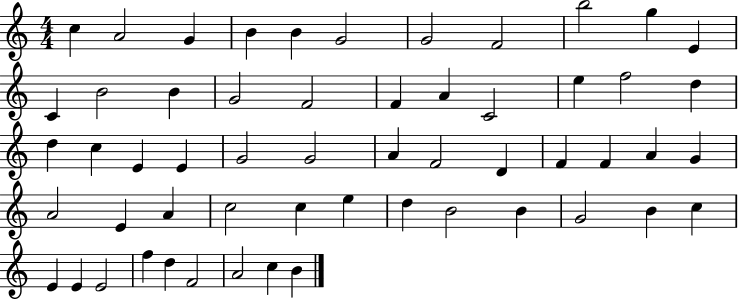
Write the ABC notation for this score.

X:1
T:
M:4/4
L:1/8
K:C
c2 A4 G2 | B2 B2 G4 | G4 F4 | b4 g2 E2 |
C2 B4 B2 | G4 F4 | F2 A2 C4 | e2 f4 d2 |
d2 c2 E2 E2 | G4 G4 | A2 F4 D2 | F2 F2 A2 G2 |
A4 E2 A2 | c4 c2 e2 | d2 B4 B2 | G4 B2 c2 |
E2 E2 E4 | f2 d2 F4 | A4 c2 B2 |]